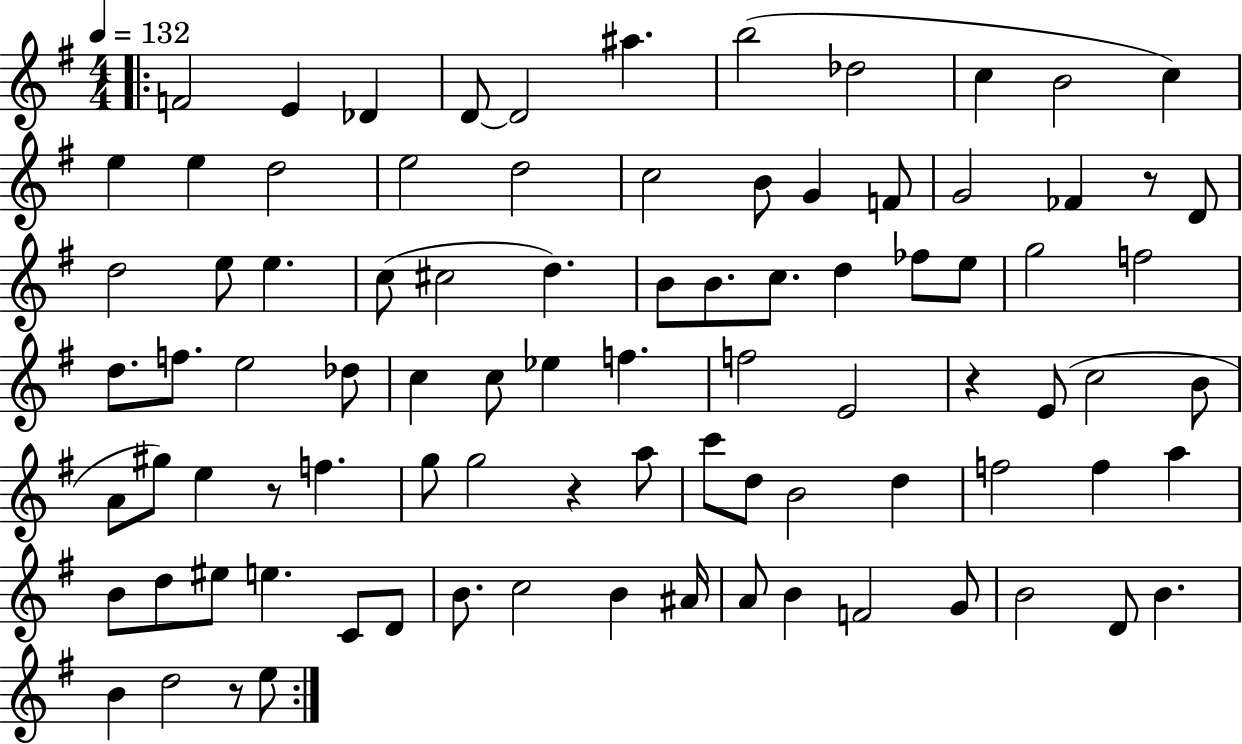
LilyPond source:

{
  \clef treble
  \numericTimeSignature
  \time 4/4
  \key g \major
  \tempo 4 = 132
  \repeat volta 2 { \bar ".|:" f'2 e'4 des'4 | d'8~ d'2 ais''4. | b''2( des''2 | c''4 b'2 c''4) | \break e''4 e''4 d''2 | e''2 d''2 | c''2 b'8 g'4 f'8 | g'2 fes'4 r8 d'8 | \break d''2 e''8 e''4. | c''8( cis''2 d''4.) | b'8 b'8. c''8. d''4 fes''8 e''8 | g''2 f''2 | \break d''8. f''8. e''2 des''8 | c''4 c''8 ees''4 f''4. | f''2 e'2 | r4 e'8( c''2 b'8 | \break a'8 gis''8) e''4 r8 f''4. | g''8 g''2 r4 a''8 | c'''8 d''8 b'2 d''4 | f''2 f''4 a''4 | \break b'8 d''8 eis''8 e''4. c'8 d'8 | b'8. c''2 b'4 ais'16 | a'8 b'4 f'2 g'8 | b'2 d'8 b'4. | \break b'4 d''2 r8 e''8 | }
}